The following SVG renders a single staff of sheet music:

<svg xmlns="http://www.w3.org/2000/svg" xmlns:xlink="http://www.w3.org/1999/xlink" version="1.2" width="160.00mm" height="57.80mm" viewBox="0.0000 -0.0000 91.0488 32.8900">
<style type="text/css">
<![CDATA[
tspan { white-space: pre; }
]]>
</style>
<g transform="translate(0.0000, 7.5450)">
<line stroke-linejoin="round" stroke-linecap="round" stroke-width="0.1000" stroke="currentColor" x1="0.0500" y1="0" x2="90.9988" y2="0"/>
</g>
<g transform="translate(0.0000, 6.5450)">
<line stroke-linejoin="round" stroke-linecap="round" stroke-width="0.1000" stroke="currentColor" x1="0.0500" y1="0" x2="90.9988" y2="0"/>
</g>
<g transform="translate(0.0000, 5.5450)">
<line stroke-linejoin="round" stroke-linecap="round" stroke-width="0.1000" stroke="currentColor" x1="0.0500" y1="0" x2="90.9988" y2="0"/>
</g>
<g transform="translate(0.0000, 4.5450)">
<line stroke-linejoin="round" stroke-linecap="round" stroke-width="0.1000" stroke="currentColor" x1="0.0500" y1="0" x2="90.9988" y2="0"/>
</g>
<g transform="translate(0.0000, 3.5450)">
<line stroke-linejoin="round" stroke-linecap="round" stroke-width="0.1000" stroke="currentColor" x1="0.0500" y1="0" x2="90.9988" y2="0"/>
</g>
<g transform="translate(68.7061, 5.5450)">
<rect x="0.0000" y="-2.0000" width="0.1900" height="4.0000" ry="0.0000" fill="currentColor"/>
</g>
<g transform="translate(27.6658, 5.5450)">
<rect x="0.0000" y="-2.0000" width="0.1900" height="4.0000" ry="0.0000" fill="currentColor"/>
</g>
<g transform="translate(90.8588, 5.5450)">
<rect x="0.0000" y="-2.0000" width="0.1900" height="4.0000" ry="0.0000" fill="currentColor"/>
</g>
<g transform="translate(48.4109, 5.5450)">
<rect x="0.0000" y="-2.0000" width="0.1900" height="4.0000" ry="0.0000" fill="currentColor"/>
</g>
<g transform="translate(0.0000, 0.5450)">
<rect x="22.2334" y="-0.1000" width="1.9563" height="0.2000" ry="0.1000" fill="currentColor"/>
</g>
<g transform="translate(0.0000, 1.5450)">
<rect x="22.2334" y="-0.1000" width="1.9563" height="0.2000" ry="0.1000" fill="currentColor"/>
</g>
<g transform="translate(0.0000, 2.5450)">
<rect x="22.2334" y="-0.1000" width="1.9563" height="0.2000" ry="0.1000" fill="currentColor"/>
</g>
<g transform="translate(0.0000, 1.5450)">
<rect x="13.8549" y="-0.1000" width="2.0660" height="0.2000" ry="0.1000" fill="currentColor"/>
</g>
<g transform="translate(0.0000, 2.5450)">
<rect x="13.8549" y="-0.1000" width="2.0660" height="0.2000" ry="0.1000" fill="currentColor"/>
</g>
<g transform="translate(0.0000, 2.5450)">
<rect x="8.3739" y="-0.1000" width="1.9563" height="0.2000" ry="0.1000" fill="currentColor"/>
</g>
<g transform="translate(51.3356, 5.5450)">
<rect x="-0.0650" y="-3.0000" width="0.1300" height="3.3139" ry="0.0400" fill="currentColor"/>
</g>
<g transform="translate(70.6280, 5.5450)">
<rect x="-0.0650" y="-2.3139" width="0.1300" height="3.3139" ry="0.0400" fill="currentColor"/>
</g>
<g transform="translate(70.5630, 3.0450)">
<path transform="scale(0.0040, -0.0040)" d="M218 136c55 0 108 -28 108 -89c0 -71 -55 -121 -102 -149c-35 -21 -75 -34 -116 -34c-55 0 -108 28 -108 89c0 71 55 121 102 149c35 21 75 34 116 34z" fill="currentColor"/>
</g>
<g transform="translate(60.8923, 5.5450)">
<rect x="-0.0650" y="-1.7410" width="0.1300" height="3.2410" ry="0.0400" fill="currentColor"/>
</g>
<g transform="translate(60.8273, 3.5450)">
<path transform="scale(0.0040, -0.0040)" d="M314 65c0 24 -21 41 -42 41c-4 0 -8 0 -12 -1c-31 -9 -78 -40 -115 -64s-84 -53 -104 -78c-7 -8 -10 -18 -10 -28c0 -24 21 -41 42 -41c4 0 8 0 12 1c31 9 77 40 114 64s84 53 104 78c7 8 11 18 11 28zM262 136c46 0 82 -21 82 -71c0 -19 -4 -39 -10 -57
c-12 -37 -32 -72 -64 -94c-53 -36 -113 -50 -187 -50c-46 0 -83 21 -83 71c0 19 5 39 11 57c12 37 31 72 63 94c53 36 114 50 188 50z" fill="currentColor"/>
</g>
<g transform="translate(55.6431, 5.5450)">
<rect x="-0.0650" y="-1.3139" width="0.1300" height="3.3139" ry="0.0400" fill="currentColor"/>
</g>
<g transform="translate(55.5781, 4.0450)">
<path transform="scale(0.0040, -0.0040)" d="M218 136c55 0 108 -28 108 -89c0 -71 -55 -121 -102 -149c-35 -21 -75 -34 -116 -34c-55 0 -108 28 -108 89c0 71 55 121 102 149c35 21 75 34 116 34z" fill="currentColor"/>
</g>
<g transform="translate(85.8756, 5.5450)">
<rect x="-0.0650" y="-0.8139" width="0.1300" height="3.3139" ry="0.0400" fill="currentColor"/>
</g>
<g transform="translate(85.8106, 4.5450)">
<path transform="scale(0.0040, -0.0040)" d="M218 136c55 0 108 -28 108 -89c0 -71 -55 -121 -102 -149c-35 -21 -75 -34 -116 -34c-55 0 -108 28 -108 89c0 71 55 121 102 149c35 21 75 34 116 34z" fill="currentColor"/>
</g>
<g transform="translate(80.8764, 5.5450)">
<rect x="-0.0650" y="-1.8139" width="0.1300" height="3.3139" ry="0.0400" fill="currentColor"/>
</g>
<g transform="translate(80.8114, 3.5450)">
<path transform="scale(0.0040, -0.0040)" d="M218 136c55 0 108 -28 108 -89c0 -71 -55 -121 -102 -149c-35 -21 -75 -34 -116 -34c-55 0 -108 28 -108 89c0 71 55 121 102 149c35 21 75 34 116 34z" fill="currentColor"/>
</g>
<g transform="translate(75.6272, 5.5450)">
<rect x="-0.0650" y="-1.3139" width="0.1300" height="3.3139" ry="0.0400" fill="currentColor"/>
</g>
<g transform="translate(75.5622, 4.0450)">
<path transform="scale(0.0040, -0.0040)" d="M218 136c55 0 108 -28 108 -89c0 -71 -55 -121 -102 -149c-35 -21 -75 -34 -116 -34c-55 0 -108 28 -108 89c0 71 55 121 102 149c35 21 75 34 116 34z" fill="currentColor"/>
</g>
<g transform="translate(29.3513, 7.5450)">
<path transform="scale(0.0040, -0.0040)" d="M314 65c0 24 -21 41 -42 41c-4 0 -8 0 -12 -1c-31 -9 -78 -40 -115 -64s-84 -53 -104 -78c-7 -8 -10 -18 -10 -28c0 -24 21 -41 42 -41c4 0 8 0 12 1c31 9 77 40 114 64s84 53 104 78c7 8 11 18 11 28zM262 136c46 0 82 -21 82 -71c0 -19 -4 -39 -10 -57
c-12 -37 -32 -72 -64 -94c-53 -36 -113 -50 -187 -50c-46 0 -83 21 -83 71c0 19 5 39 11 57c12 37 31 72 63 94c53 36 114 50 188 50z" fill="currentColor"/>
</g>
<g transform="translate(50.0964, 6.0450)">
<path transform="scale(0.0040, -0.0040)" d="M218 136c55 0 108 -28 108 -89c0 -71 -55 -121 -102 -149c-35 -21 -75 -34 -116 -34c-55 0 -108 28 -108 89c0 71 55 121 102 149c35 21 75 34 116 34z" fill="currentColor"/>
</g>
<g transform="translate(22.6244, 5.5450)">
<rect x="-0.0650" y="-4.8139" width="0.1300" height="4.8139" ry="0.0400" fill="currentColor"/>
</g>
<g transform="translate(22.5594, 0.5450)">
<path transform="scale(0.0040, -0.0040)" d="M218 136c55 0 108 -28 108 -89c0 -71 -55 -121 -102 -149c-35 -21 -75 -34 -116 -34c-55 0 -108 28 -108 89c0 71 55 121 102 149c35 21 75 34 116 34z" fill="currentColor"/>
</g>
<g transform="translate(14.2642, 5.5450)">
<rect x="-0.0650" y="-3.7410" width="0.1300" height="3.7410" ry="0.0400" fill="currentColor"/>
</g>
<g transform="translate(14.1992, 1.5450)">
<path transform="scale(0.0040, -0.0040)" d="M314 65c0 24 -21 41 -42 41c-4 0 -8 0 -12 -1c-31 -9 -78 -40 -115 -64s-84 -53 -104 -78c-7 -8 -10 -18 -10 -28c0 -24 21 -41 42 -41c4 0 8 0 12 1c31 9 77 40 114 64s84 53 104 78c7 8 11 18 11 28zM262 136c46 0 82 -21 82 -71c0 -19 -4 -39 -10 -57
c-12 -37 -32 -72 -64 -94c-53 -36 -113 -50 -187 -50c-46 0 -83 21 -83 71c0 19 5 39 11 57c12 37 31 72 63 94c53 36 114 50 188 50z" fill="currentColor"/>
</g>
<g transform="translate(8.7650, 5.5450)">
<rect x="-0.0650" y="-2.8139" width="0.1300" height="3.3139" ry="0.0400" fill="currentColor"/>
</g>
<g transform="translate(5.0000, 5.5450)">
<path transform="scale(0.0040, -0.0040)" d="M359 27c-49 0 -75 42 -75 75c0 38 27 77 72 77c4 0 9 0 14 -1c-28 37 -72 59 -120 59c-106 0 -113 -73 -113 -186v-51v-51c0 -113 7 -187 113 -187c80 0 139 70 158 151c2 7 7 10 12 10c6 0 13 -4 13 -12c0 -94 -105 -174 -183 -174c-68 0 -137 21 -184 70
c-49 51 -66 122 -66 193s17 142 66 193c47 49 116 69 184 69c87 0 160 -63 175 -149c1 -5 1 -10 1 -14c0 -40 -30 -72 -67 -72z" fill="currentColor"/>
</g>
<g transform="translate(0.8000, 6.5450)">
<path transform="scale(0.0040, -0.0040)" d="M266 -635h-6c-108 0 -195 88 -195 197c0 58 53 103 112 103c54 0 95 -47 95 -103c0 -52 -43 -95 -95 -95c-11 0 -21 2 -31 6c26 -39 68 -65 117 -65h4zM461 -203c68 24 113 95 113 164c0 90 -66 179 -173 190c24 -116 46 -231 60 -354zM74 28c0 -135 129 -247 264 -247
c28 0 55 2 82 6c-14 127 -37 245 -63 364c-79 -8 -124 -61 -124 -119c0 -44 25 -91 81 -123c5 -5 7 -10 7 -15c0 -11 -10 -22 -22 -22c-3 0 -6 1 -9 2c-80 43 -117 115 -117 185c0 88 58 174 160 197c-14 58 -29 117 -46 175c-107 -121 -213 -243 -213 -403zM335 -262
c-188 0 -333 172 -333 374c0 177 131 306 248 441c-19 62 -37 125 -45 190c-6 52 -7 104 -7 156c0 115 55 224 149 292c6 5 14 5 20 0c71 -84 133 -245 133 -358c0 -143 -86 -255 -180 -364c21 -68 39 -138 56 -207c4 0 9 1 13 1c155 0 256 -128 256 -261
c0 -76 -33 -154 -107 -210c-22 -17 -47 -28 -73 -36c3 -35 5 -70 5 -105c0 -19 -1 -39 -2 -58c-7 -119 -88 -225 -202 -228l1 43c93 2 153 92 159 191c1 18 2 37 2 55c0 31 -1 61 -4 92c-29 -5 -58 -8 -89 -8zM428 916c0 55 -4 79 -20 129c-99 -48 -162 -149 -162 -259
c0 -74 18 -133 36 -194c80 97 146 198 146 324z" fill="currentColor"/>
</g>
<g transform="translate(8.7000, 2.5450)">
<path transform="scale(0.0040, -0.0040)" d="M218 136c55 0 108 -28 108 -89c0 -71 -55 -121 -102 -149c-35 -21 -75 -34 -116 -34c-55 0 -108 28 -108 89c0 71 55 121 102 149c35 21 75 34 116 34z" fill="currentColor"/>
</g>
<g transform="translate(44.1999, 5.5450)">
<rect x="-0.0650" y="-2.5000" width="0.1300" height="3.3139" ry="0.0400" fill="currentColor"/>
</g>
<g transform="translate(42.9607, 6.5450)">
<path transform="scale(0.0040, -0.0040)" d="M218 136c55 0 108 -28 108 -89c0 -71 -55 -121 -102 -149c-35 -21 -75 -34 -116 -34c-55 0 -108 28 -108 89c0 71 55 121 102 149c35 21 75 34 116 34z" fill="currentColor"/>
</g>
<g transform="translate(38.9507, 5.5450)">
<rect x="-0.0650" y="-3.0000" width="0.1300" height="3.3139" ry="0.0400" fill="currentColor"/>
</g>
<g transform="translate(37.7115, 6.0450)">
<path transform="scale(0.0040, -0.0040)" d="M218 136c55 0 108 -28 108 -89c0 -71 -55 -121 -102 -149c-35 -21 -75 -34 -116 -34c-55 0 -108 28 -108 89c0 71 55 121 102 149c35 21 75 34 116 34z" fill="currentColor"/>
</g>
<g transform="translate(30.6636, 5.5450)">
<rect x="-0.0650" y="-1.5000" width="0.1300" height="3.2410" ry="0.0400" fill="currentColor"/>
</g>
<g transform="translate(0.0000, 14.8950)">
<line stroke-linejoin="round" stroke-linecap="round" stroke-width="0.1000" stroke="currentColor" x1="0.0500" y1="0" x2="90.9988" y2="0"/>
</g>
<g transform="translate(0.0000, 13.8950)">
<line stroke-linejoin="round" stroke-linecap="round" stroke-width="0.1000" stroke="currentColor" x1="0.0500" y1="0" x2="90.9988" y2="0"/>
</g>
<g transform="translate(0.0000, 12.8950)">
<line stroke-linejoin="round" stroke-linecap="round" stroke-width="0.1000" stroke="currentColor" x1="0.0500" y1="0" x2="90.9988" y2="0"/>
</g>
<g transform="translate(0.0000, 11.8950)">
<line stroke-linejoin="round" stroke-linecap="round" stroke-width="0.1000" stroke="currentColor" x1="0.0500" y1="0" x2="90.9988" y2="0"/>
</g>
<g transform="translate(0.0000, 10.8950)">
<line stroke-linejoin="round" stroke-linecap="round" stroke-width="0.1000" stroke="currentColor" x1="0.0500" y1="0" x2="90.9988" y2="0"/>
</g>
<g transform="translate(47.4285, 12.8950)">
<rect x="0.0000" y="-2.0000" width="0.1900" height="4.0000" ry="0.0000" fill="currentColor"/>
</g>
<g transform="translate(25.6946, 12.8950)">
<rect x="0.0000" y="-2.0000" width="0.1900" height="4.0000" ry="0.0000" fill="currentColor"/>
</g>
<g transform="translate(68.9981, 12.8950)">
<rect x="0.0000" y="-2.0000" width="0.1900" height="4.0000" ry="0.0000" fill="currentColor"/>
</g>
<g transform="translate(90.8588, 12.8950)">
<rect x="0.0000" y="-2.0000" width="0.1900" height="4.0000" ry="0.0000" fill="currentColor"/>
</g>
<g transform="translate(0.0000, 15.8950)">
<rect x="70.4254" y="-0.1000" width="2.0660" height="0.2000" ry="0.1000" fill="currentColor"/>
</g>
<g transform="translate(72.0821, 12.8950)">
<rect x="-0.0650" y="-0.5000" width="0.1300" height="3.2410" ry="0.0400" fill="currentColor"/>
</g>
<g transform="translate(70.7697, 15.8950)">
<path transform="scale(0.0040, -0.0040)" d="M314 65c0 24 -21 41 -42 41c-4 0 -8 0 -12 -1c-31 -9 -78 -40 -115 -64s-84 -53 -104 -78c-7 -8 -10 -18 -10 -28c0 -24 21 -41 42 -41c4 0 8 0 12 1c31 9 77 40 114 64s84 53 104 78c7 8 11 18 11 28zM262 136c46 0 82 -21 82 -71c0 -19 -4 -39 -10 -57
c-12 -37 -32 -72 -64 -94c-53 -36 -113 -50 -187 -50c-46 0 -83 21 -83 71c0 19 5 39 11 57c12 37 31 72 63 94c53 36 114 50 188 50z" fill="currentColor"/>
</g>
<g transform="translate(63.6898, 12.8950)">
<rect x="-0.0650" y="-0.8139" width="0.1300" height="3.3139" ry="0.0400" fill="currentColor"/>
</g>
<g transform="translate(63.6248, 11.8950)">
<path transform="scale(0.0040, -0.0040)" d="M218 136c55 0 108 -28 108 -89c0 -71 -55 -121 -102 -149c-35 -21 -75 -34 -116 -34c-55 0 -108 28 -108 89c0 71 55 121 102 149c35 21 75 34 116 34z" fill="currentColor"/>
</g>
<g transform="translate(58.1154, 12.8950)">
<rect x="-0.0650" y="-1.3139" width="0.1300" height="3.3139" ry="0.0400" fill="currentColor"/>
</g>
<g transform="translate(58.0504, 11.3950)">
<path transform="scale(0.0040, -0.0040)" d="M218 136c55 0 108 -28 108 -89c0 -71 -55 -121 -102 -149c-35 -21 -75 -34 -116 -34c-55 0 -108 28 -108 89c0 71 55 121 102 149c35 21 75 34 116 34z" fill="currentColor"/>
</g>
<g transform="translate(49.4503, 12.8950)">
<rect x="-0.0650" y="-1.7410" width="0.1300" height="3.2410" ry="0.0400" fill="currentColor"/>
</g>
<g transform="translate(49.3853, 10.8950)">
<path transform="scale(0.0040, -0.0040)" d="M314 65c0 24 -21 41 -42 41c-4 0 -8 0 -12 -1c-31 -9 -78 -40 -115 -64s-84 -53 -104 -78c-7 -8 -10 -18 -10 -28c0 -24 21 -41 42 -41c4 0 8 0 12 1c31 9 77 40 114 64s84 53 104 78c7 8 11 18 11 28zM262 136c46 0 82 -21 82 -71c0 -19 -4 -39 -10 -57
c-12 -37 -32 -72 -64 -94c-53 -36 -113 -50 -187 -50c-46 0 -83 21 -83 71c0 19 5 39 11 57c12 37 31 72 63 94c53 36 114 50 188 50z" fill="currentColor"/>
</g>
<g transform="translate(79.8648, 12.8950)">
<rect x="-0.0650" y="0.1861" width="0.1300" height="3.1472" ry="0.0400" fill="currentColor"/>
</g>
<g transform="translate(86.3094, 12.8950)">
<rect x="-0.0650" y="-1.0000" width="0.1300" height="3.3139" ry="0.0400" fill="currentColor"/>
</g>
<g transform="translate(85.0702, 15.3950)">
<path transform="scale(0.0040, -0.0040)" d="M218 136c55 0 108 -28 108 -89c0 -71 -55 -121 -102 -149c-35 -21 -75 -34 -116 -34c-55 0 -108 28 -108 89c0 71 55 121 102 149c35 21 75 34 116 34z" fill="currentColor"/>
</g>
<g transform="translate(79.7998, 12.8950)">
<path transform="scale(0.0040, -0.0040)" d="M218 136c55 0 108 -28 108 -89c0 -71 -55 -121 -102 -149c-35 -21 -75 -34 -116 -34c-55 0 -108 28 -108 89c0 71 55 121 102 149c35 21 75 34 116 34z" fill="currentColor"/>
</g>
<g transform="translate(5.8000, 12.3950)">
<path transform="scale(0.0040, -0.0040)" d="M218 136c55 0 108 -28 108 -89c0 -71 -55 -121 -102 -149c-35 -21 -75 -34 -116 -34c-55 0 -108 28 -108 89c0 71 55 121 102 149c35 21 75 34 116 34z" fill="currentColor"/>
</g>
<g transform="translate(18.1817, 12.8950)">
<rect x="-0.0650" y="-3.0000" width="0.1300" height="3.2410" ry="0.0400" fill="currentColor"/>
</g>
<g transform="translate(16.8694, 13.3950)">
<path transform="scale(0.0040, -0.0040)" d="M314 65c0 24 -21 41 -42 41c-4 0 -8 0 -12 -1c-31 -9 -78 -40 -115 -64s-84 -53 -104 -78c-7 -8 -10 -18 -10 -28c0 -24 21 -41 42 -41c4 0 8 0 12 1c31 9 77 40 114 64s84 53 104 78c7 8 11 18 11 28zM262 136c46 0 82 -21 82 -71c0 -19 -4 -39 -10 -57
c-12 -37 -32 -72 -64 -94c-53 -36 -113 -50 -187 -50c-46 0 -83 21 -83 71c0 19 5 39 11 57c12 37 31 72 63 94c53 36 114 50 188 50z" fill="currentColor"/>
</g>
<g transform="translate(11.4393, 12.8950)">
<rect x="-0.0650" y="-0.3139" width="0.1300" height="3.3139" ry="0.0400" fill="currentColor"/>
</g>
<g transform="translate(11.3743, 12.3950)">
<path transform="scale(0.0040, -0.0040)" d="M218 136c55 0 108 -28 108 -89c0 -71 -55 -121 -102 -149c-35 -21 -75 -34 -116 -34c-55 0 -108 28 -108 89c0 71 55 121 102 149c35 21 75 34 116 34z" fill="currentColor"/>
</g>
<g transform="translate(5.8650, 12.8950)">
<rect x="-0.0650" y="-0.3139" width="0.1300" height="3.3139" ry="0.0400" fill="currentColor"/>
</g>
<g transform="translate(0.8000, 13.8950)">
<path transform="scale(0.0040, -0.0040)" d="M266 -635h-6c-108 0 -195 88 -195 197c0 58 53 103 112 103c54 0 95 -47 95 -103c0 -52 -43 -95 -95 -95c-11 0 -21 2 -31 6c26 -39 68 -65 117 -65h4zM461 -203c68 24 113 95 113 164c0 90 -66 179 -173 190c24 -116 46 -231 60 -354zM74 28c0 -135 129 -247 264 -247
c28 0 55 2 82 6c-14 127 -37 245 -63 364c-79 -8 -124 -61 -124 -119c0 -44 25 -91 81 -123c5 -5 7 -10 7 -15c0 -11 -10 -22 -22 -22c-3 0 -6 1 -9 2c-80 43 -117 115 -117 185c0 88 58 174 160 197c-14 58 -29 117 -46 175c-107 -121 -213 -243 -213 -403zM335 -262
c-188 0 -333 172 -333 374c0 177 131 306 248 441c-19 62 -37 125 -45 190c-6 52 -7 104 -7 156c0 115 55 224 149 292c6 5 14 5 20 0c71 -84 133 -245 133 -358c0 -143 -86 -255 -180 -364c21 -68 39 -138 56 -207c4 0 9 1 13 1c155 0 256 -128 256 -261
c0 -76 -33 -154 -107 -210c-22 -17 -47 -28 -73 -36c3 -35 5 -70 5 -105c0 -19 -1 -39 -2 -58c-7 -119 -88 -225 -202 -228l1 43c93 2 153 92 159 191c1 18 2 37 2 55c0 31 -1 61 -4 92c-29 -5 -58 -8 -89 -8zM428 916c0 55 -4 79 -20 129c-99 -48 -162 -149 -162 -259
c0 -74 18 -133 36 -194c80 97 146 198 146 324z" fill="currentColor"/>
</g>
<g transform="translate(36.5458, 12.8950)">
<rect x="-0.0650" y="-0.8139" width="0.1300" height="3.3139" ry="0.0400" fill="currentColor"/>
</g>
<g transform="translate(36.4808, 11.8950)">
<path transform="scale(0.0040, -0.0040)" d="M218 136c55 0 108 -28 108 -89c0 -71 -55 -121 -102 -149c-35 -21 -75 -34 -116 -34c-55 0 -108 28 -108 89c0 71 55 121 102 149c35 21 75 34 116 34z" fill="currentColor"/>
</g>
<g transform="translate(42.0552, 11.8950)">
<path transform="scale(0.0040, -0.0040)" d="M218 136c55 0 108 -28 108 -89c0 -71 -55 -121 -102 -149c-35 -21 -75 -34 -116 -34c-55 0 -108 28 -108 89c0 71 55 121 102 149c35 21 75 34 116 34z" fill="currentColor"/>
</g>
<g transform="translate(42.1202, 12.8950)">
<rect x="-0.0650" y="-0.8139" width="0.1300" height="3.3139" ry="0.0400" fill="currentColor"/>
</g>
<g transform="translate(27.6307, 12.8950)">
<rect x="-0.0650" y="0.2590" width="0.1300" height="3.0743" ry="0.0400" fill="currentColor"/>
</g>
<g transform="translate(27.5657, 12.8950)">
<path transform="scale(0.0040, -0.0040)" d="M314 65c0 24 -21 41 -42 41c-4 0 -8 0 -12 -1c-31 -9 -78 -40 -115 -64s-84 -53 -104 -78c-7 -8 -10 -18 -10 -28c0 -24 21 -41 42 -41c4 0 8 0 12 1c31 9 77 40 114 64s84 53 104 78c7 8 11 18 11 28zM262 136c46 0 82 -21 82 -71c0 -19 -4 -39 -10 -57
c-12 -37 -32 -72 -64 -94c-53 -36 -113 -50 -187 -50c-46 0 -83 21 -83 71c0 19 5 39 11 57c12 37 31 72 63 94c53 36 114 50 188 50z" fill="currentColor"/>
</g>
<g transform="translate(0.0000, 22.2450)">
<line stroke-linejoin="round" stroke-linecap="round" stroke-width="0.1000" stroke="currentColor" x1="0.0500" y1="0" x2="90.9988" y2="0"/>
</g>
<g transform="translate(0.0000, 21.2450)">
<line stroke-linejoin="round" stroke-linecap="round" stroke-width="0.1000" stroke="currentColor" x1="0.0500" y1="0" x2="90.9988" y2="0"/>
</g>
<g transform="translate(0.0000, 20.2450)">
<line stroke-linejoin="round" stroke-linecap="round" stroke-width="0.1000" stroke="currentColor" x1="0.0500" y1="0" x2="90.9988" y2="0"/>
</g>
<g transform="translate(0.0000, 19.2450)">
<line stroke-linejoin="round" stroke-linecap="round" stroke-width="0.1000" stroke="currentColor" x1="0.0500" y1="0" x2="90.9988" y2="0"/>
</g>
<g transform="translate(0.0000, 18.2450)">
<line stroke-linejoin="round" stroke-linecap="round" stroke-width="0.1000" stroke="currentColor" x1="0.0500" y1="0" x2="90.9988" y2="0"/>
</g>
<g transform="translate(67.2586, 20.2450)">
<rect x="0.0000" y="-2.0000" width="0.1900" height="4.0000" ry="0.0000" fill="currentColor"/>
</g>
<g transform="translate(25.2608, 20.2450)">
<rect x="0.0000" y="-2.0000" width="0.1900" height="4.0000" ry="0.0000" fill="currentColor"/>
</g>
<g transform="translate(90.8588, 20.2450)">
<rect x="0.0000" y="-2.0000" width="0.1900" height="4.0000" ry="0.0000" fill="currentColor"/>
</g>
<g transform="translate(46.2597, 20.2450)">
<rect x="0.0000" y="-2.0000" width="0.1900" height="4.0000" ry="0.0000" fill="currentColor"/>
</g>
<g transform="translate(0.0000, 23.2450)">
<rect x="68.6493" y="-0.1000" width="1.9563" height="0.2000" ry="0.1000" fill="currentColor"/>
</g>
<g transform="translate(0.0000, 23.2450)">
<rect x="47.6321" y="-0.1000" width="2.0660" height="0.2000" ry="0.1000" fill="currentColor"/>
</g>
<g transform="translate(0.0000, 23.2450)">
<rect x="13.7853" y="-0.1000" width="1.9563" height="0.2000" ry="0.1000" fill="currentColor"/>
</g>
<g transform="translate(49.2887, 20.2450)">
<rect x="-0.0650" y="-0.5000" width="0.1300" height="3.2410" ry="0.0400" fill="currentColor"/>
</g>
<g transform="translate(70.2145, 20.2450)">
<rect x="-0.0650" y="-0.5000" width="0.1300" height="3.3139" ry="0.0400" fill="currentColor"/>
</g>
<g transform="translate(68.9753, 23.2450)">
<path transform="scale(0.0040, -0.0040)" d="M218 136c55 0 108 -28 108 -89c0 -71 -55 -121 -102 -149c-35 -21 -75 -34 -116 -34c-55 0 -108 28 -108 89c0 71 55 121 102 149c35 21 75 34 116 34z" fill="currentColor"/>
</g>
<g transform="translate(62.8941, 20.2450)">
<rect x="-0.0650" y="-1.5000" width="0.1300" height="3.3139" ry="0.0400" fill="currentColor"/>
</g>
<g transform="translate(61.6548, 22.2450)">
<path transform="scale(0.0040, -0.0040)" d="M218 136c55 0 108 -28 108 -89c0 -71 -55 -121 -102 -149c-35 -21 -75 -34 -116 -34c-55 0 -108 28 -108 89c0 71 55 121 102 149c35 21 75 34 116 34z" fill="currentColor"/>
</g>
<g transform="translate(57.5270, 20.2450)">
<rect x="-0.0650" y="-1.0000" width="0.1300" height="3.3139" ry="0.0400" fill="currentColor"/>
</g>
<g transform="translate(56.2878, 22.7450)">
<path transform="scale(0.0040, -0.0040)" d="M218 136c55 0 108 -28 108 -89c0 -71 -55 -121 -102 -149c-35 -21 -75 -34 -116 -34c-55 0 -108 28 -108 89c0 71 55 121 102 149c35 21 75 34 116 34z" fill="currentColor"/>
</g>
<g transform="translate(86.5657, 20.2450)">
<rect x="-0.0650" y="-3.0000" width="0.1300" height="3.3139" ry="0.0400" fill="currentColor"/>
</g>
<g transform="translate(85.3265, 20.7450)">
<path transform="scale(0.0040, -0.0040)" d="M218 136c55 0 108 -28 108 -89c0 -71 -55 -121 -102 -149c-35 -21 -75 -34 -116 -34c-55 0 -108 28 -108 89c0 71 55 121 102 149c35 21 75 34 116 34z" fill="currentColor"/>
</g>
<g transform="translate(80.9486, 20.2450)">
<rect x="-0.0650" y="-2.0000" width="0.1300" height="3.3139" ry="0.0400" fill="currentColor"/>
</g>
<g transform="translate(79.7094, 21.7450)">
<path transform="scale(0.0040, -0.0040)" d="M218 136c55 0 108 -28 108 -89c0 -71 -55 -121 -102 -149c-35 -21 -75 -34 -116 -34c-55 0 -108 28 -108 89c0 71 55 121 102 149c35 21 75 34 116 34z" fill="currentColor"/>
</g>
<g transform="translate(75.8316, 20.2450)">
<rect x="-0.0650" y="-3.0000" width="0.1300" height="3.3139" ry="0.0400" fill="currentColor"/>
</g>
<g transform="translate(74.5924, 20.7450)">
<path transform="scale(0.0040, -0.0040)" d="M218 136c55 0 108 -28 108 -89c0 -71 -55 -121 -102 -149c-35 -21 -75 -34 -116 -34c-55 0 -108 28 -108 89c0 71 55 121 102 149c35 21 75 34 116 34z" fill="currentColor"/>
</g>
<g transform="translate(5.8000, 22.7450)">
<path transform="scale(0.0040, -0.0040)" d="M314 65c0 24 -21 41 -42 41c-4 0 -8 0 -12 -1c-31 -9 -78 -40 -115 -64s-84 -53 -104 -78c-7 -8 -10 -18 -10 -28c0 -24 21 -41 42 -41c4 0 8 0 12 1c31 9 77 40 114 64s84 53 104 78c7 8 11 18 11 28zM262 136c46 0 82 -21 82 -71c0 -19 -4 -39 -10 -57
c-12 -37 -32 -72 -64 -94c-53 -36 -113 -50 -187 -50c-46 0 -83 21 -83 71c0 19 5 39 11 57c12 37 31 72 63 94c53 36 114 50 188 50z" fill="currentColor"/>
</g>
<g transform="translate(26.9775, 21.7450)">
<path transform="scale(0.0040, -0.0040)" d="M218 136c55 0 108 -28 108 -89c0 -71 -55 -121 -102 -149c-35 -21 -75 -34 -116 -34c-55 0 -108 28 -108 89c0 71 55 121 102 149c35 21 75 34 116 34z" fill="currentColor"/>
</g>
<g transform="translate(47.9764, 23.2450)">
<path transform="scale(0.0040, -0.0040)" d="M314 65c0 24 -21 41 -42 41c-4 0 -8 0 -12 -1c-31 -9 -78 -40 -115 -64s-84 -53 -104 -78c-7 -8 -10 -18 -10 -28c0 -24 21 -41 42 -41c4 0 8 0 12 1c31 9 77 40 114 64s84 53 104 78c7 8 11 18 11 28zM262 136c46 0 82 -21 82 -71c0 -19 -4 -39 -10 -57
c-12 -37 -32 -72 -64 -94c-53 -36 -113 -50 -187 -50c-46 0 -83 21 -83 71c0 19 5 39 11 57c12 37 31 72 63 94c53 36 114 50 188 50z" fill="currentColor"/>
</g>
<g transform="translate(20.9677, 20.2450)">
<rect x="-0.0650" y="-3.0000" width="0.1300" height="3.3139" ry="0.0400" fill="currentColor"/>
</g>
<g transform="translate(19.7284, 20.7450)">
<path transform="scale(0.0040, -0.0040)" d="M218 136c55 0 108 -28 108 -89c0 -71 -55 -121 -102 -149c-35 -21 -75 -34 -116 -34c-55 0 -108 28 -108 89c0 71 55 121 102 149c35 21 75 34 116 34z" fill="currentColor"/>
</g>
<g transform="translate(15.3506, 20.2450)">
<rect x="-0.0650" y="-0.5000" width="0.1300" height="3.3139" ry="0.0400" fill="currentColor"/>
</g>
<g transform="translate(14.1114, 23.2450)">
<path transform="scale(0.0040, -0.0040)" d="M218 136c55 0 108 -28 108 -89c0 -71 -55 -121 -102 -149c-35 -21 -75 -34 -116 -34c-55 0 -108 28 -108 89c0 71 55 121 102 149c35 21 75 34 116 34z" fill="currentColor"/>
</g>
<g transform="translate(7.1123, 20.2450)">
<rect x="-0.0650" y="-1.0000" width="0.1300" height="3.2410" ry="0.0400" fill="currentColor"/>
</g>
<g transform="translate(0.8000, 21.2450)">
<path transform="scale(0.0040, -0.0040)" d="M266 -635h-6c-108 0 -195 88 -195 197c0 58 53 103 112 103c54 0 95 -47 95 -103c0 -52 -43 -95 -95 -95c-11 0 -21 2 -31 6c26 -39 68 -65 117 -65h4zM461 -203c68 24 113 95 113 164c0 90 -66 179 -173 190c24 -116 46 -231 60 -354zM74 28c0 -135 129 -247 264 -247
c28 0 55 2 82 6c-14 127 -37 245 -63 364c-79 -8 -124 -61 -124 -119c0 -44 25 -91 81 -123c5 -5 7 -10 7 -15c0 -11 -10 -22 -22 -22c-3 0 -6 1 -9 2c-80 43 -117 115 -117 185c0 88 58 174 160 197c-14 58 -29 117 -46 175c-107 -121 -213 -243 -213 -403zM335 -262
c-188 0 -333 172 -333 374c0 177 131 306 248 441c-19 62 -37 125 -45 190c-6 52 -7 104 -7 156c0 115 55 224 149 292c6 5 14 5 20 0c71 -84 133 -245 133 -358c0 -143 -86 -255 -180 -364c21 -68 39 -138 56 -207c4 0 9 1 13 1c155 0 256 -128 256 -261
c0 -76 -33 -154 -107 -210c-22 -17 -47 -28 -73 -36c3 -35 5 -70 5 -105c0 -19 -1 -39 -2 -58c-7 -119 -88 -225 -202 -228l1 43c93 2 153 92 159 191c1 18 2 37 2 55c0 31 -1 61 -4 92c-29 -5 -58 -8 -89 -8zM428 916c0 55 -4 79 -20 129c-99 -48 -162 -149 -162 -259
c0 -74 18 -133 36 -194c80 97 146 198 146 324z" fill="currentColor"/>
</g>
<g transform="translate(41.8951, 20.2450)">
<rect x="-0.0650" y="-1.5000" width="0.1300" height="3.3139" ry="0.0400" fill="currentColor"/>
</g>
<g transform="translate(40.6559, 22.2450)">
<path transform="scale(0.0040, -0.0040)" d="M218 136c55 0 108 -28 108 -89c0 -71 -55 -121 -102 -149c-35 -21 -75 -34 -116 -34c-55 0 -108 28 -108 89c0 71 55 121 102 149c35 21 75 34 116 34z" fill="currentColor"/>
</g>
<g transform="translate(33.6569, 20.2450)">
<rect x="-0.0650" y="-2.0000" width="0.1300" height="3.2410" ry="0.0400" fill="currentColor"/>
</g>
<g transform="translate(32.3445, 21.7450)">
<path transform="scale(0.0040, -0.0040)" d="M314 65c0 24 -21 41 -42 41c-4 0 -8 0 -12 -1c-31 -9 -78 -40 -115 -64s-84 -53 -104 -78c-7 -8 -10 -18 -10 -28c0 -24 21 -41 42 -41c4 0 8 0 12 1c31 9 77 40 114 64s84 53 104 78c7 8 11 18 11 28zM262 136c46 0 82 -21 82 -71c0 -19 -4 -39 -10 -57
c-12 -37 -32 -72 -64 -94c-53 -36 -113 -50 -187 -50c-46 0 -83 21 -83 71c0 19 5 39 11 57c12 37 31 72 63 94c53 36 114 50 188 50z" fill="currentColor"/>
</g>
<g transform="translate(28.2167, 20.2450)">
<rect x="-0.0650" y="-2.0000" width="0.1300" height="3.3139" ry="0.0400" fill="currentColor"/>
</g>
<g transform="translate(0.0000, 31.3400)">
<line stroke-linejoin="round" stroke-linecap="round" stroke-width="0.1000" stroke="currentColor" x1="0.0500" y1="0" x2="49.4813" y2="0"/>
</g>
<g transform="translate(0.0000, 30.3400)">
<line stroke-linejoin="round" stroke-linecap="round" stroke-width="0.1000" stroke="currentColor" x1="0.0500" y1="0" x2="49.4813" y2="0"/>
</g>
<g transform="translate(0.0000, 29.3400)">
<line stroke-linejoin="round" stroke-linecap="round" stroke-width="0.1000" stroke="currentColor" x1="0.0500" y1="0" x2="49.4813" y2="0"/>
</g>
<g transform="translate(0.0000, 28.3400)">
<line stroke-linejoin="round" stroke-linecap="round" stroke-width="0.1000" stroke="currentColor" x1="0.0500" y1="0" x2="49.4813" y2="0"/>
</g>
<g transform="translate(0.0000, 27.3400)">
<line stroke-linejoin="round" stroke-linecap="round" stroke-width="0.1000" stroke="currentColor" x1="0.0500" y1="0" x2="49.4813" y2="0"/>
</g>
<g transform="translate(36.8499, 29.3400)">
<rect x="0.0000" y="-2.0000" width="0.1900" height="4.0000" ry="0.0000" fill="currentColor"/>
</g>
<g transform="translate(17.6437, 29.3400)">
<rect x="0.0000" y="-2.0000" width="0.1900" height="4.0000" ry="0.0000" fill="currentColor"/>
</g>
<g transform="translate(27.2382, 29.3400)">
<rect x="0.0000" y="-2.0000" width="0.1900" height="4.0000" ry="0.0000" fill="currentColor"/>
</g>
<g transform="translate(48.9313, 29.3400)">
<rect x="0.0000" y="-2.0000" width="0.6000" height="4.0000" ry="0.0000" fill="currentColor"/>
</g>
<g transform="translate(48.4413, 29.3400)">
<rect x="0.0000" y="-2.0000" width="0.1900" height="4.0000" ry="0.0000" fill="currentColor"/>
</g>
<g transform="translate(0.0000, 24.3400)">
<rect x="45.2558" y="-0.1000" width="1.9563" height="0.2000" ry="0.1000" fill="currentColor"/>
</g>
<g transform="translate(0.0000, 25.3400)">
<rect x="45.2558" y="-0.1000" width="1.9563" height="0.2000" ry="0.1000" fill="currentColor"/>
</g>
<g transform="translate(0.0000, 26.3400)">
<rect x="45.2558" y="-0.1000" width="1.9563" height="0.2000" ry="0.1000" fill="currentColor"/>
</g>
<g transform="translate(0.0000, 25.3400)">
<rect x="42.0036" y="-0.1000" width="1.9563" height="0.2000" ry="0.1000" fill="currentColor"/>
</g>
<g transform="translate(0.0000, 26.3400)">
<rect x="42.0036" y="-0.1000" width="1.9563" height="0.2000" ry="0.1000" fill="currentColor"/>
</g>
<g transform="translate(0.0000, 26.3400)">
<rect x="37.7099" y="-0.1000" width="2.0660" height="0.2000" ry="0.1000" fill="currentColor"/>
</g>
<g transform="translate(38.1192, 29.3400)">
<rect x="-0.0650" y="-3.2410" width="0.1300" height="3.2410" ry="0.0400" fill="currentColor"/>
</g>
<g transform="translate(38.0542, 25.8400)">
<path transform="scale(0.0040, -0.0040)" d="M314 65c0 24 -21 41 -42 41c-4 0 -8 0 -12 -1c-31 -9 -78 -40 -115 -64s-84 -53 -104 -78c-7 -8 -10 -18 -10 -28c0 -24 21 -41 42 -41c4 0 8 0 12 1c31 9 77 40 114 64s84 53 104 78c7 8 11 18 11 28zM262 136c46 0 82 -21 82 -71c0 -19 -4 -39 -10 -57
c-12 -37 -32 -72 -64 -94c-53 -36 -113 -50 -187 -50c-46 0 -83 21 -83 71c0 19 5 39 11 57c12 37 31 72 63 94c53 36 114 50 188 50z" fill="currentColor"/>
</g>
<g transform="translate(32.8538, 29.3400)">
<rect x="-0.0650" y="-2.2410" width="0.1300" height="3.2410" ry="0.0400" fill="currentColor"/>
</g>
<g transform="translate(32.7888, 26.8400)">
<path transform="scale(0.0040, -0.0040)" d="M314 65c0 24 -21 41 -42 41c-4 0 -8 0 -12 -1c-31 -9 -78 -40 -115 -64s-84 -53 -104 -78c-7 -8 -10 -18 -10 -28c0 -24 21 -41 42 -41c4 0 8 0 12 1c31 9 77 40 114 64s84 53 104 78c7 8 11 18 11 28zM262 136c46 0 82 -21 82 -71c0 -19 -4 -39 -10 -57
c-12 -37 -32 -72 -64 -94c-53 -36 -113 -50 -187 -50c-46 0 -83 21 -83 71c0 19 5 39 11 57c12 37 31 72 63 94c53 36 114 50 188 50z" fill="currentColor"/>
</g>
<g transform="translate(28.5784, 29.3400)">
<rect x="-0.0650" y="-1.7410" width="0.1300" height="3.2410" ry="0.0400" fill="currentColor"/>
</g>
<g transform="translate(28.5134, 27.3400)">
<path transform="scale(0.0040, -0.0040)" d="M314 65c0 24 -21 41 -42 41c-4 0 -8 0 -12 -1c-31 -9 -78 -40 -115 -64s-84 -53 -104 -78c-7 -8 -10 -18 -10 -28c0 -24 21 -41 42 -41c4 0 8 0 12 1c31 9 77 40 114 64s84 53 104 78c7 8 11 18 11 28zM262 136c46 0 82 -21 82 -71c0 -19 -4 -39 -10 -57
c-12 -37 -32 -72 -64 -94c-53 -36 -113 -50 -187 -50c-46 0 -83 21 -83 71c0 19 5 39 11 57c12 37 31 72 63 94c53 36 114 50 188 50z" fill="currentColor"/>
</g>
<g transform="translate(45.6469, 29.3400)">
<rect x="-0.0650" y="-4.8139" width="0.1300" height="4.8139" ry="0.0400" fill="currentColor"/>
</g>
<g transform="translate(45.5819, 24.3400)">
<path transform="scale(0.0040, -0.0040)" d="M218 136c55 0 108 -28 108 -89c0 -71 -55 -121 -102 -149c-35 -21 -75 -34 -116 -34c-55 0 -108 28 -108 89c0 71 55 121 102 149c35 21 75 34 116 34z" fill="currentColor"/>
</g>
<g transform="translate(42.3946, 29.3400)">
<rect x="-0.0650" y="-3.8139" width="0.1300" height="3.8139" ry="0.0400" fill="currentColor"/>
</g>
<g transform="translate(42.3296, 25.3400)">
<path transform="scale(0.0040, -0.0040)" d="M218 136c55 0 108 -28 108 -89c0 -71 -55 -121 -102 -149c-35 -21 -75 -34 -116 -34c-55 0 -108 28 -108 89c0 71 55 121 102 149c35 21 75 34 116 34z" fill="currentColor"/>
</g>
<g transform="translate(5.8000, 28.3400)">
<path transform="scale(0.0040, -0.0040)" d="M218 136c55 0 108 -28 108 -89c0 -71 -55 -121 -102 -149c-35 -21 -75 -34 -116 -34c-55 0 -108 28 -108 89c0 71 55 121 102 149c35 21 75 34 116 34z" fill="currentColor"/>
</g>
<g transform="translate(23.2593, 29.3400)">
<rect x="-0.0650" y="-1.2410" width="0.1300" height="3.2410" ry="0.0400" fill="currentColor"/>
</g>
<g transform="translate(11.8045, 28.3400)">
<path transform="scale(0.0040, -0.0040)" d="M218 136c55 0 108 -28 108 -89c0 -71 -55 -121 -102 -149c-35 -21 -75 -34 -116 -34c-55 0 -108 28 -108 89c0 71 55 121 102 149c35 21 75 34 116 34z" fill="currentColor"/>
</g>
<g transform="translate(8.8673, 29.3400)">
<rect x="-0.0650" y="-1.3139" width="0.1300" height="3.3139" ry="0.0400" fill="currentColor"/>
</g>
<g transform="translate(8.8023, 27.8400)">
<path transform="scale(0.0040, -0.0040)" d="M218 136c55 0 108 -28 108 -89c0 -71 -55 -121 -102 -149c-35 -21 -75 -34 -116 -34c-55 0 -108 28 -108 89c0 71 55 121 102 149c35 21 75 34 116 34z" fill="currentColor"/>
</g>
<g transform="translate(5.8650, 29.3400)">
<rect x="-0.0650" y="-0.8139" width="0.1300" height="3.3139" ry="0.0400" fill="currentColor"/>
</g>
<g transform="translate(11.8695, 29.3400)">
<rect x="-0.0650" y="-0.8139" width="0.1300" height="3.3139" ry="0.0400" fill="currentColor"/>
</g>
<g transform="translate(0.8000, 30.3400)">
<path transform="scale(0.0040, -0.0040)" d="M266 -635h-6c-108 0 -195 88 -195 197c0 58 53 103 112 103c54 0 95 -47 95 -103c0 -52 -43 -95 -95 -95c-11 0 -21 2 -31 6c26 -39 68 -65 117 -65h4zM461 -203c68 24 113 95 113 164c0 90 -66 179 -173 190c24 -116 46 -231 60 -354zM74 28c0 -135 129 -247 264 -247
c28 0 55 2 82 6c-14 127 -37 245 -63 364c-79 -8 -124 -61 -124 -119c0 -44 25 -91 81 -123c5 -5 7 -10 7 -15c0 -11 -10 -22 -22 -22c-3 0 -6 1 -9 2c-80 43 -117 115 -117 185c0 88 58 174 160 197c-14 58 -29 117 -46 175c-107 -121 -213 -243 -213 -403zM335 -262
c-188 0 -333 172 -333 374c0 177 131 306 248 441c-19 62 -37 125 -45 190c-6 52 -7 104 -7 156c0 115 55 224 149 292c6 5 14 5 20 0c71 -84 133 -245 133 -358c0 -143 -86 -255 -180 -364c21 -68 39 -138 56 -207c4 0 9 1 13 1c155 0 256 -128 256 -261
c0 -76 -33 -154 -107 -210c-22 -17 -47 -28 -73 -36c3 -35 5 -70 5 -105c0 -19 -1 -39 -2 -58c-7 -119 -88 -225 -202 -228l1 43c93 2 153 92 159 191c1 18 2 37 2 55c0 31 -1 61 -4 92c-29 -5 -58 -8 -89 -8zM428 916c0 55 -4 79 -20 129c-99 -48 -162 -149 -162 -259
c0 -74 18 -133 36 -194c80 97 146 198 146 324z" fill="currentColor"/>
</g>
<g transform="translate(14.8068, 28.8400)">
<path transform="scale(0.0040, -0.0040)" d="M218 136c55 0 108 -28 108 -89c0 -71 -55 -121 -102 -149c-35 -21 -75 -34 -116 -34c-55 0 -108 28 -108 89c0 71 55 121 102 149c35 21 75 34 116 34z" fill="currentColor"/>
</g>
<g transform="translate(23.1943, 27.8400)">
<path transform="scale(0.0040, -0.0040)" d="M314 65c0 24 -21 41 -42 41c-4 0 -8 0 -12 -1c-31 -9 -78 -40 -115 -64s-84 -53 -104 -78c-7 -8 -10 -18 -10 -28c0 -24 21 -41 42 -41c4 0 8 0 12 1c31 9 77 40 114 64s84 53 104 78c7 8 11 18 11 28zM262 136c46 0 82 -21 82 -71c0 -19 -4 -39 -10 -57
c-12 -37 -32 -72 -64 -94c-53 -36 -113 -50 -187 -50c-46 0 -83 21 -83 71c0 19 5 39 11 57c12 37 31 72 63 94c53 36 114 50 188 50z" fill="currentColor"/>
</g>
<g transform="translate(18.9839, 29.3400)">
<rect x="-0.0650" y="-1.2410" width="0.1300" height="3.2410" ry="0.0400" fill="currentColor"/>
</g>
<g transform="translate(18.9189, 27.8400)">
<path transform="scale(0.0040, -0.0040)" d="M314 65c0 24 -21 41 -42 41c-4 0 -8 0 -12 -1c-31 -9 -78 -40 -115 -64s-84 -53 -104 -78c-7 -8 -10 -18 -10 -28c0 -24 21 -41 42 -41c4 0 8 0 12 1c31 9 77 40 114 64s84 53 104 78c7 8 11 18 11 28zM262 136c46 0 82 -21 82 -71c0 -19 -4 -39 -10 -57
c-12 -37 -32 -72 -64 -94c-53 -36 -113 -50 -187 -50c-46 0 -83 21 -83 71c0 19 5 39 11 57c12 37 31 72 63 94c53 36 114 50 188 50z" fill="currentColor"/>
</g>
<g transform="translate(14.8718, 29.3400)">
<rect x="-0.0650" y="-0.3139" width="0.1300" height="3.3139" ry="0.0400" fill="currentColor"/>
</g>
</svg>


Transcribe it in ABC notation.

X:1
T:
M:C
L:1/8
K:C
a2 c'4 e'2 | E4 A2 G2 | A2 e2 f4 | g2 e2 f2 d2 |
c2 c2 A4 | B4 d2 d2 | f4 e2 d2 | C4 B2 D2 |
D4 C2 A2 | F2 F4 E2 | C4 D2 E2 | C2 A2 F2 A2 |
d2 e2 d2 c2 | e4 e4 | f4 g4 | b4 c'2 e'2 |]